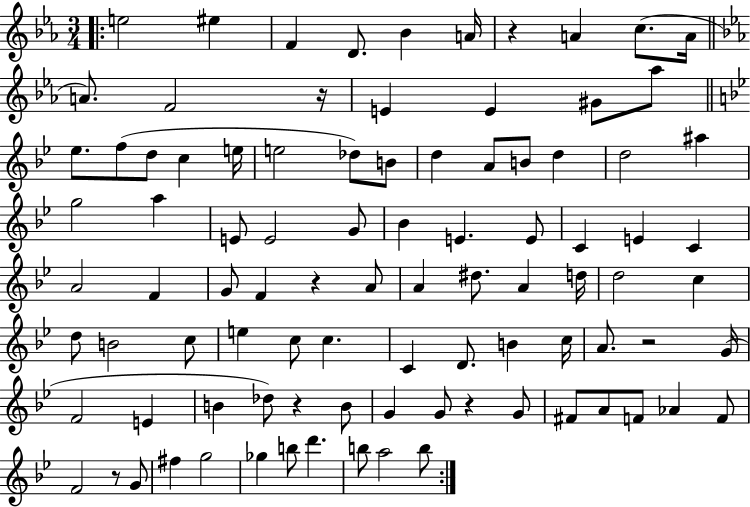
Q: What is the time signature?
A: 3/4